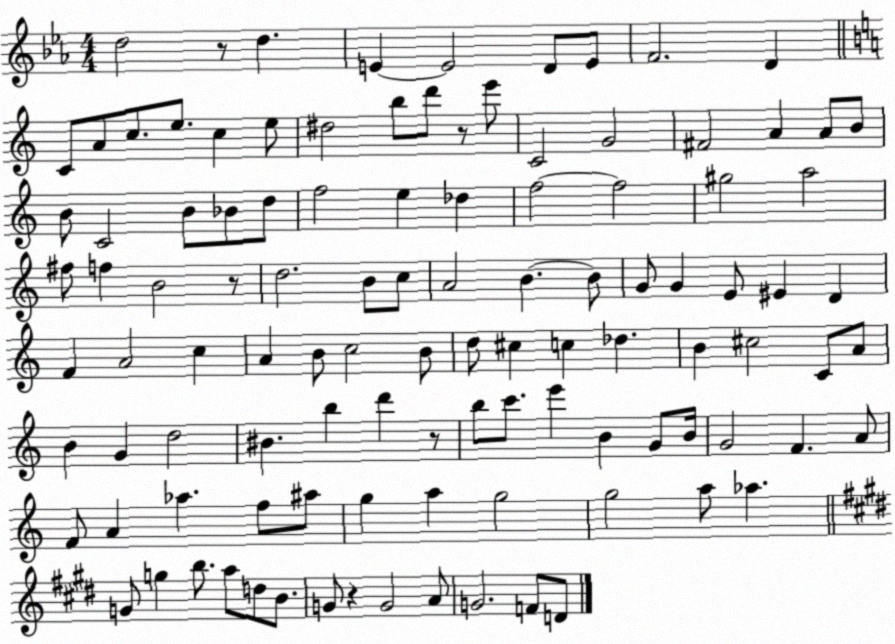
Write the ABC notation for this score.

X:1
T:
M:4/4
L:1/8
K:Eb
d4 z d3 | =E2- =E4 D =E | F6 D2 ||
K:Am
C A c3/2 e3/2 c2 e | ^d4 b =d' z e' | C4 G4 | ^F4 A2 A B |
B C4 B _B d | f4 e2 _d2 | f4- f4 | ^g4 a4 |
^f =f2 B4 z | d6 B c | A4 B3- B | G G2 E ^E2 D2 |
F2 A4 c2 | A2 B c4 B | d ^c2 =c2 _d3 | B2 ^c4 =C A |
B2 G2 d4 | ^B3 =b2 d'2 z | b c'3/2 e'2 B2 G B/2 | G4 F3 A |
F A2 _a3 f ^a | g2 a2 g4 | g4 a _a3 ||
K:E
=G =g2 b3/2 a =d B3/2 | =G z2 =G4 A | =G6 =F =D |]